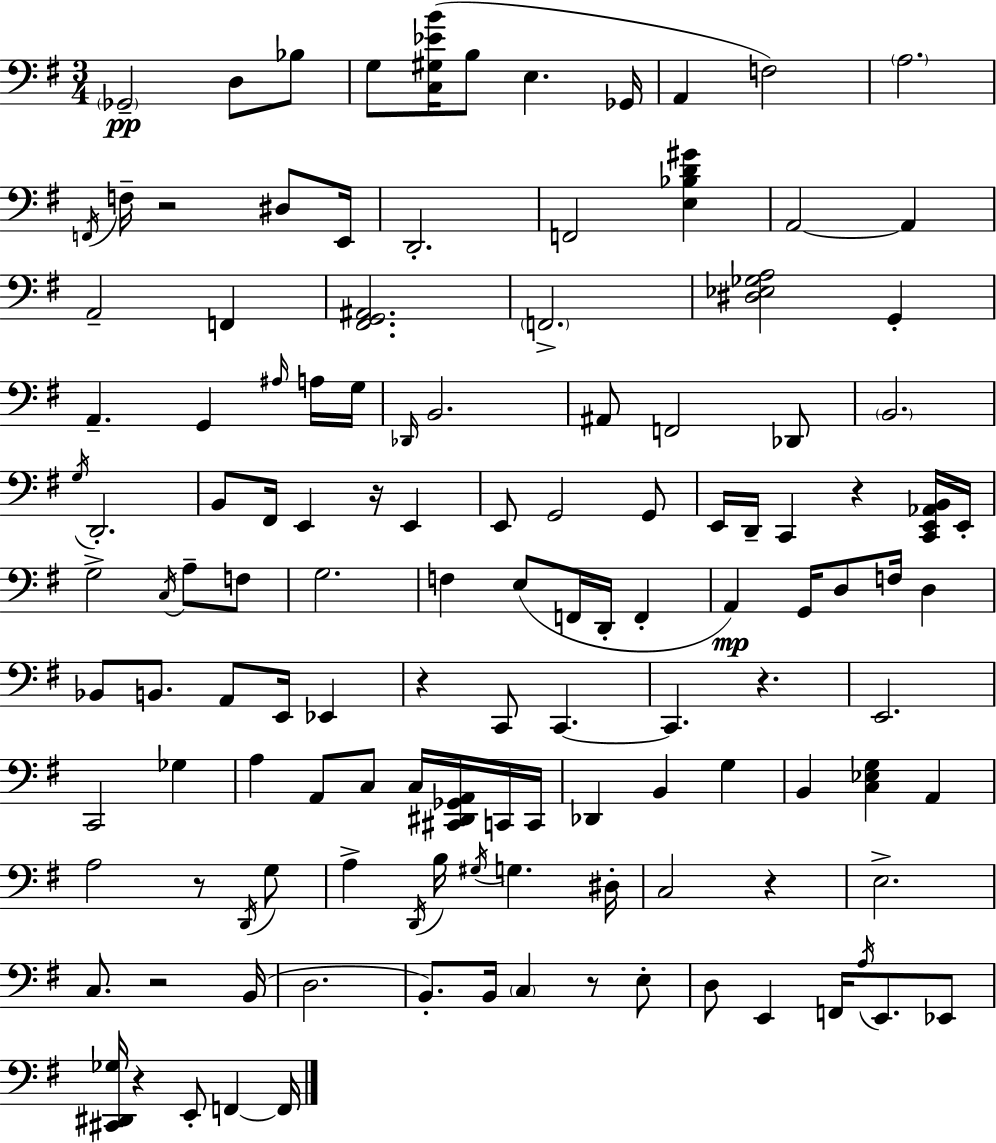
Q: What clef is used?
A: bass